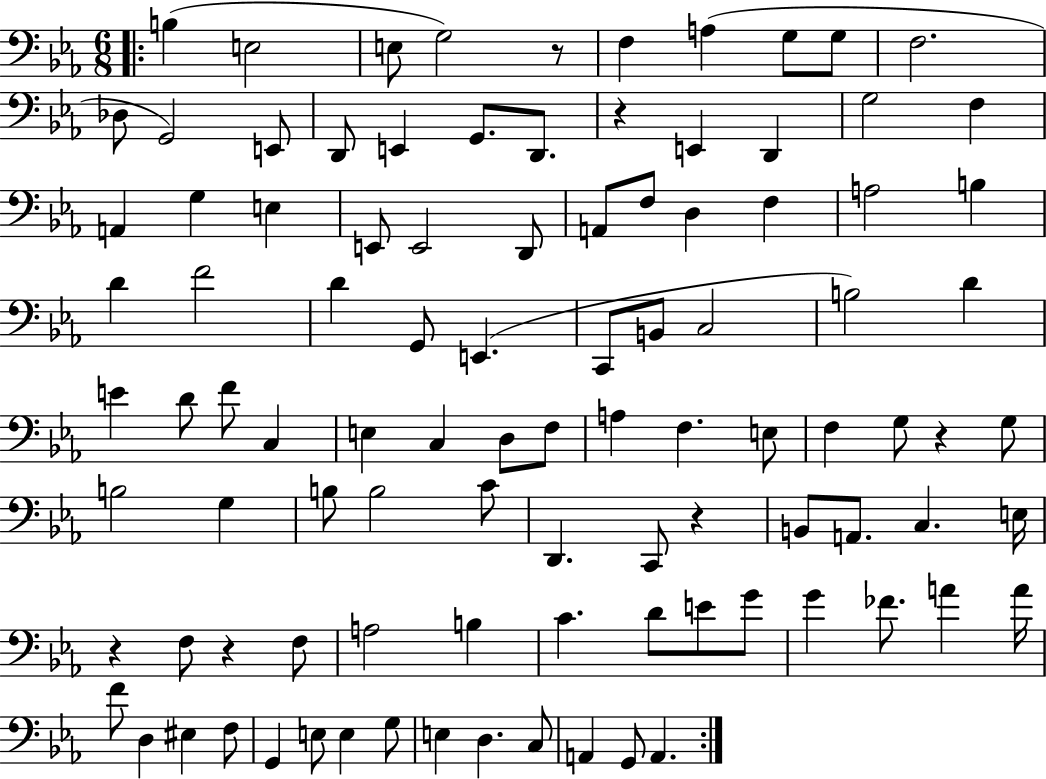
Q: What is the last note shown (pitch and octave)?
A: A2